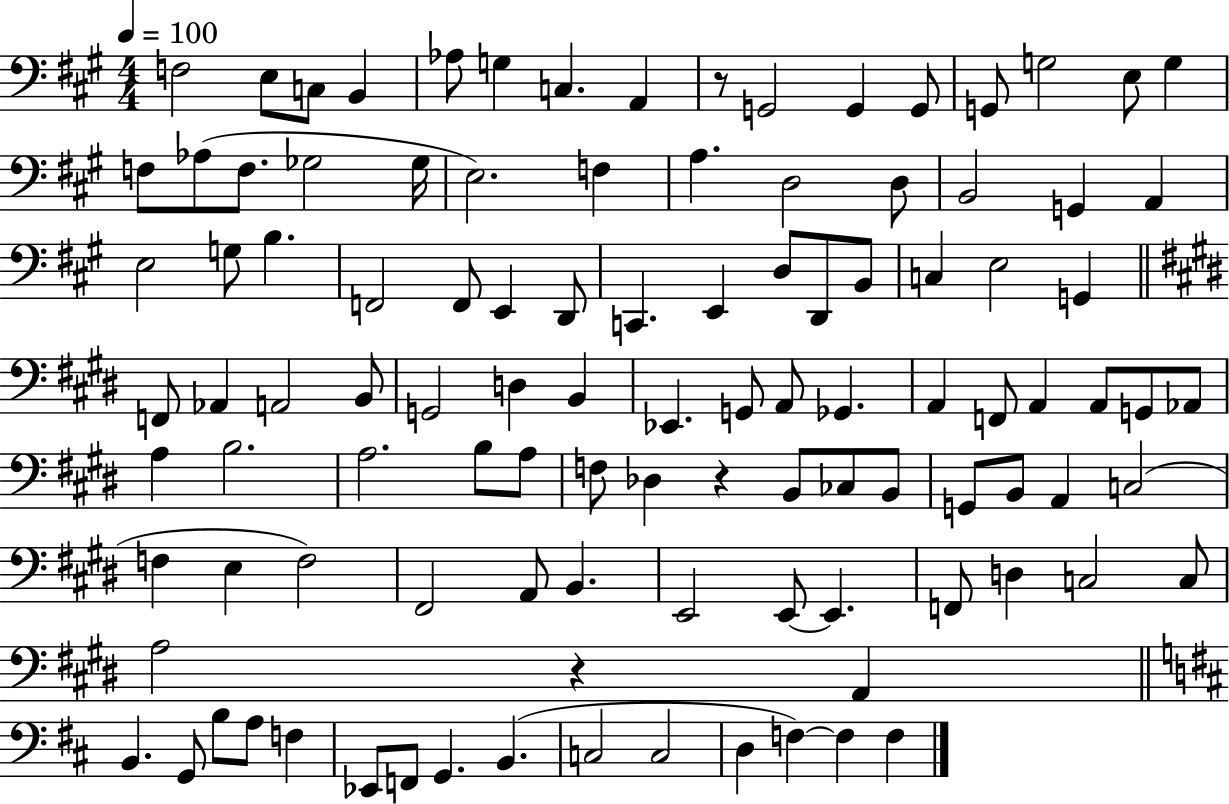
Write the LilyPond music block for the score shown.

{
  \clef bass
  \numericTimeSignature
  \time 4/4
  \key a \major
  \tempo 4 = 100
  f2 e8 c8 b,4 | aes8 g4 c4. a,4 | r8 g,2 g,4 g,8 | g,8 g2 e8 g4 | \break f8 aes8( f8. ges2 ges16 | e2.) f4 | a4. d2 d8 | b,2 g,4 a,4 | \break e2 g8 b4. | f,2 f,8 e,4 d,8 | c,4. e,4 d8 d,8 b,8 | c4 e2 g,4 | \break \bar "||" \break \key e \major f,8 aes,4 a,2 b,8 | g,2 d4 b,4 | ees,4. g,8 a,8 ges,4. | a,4 f,8 a,4 a,8 g,8 aes,8 | \break a4 b2. | a2. b8 a8 | f8 des4 r4 b,8 ces8 b,8 | g,8 b,8 a,4 c2( | \break f4 e4 f2) | fis,2 a,8 b,4. | e,2 e,8~ e,4. | f,8 d4 c2 c8 | \break a2 r4 a,4 | \bar "||" \break \key d \major b,4. g,8 b8 a8 f4 | ees,8 f,8 g,4. b,4.( | c2 c2 | d4 f4~) f4 f4 | \break \bar "|."
}